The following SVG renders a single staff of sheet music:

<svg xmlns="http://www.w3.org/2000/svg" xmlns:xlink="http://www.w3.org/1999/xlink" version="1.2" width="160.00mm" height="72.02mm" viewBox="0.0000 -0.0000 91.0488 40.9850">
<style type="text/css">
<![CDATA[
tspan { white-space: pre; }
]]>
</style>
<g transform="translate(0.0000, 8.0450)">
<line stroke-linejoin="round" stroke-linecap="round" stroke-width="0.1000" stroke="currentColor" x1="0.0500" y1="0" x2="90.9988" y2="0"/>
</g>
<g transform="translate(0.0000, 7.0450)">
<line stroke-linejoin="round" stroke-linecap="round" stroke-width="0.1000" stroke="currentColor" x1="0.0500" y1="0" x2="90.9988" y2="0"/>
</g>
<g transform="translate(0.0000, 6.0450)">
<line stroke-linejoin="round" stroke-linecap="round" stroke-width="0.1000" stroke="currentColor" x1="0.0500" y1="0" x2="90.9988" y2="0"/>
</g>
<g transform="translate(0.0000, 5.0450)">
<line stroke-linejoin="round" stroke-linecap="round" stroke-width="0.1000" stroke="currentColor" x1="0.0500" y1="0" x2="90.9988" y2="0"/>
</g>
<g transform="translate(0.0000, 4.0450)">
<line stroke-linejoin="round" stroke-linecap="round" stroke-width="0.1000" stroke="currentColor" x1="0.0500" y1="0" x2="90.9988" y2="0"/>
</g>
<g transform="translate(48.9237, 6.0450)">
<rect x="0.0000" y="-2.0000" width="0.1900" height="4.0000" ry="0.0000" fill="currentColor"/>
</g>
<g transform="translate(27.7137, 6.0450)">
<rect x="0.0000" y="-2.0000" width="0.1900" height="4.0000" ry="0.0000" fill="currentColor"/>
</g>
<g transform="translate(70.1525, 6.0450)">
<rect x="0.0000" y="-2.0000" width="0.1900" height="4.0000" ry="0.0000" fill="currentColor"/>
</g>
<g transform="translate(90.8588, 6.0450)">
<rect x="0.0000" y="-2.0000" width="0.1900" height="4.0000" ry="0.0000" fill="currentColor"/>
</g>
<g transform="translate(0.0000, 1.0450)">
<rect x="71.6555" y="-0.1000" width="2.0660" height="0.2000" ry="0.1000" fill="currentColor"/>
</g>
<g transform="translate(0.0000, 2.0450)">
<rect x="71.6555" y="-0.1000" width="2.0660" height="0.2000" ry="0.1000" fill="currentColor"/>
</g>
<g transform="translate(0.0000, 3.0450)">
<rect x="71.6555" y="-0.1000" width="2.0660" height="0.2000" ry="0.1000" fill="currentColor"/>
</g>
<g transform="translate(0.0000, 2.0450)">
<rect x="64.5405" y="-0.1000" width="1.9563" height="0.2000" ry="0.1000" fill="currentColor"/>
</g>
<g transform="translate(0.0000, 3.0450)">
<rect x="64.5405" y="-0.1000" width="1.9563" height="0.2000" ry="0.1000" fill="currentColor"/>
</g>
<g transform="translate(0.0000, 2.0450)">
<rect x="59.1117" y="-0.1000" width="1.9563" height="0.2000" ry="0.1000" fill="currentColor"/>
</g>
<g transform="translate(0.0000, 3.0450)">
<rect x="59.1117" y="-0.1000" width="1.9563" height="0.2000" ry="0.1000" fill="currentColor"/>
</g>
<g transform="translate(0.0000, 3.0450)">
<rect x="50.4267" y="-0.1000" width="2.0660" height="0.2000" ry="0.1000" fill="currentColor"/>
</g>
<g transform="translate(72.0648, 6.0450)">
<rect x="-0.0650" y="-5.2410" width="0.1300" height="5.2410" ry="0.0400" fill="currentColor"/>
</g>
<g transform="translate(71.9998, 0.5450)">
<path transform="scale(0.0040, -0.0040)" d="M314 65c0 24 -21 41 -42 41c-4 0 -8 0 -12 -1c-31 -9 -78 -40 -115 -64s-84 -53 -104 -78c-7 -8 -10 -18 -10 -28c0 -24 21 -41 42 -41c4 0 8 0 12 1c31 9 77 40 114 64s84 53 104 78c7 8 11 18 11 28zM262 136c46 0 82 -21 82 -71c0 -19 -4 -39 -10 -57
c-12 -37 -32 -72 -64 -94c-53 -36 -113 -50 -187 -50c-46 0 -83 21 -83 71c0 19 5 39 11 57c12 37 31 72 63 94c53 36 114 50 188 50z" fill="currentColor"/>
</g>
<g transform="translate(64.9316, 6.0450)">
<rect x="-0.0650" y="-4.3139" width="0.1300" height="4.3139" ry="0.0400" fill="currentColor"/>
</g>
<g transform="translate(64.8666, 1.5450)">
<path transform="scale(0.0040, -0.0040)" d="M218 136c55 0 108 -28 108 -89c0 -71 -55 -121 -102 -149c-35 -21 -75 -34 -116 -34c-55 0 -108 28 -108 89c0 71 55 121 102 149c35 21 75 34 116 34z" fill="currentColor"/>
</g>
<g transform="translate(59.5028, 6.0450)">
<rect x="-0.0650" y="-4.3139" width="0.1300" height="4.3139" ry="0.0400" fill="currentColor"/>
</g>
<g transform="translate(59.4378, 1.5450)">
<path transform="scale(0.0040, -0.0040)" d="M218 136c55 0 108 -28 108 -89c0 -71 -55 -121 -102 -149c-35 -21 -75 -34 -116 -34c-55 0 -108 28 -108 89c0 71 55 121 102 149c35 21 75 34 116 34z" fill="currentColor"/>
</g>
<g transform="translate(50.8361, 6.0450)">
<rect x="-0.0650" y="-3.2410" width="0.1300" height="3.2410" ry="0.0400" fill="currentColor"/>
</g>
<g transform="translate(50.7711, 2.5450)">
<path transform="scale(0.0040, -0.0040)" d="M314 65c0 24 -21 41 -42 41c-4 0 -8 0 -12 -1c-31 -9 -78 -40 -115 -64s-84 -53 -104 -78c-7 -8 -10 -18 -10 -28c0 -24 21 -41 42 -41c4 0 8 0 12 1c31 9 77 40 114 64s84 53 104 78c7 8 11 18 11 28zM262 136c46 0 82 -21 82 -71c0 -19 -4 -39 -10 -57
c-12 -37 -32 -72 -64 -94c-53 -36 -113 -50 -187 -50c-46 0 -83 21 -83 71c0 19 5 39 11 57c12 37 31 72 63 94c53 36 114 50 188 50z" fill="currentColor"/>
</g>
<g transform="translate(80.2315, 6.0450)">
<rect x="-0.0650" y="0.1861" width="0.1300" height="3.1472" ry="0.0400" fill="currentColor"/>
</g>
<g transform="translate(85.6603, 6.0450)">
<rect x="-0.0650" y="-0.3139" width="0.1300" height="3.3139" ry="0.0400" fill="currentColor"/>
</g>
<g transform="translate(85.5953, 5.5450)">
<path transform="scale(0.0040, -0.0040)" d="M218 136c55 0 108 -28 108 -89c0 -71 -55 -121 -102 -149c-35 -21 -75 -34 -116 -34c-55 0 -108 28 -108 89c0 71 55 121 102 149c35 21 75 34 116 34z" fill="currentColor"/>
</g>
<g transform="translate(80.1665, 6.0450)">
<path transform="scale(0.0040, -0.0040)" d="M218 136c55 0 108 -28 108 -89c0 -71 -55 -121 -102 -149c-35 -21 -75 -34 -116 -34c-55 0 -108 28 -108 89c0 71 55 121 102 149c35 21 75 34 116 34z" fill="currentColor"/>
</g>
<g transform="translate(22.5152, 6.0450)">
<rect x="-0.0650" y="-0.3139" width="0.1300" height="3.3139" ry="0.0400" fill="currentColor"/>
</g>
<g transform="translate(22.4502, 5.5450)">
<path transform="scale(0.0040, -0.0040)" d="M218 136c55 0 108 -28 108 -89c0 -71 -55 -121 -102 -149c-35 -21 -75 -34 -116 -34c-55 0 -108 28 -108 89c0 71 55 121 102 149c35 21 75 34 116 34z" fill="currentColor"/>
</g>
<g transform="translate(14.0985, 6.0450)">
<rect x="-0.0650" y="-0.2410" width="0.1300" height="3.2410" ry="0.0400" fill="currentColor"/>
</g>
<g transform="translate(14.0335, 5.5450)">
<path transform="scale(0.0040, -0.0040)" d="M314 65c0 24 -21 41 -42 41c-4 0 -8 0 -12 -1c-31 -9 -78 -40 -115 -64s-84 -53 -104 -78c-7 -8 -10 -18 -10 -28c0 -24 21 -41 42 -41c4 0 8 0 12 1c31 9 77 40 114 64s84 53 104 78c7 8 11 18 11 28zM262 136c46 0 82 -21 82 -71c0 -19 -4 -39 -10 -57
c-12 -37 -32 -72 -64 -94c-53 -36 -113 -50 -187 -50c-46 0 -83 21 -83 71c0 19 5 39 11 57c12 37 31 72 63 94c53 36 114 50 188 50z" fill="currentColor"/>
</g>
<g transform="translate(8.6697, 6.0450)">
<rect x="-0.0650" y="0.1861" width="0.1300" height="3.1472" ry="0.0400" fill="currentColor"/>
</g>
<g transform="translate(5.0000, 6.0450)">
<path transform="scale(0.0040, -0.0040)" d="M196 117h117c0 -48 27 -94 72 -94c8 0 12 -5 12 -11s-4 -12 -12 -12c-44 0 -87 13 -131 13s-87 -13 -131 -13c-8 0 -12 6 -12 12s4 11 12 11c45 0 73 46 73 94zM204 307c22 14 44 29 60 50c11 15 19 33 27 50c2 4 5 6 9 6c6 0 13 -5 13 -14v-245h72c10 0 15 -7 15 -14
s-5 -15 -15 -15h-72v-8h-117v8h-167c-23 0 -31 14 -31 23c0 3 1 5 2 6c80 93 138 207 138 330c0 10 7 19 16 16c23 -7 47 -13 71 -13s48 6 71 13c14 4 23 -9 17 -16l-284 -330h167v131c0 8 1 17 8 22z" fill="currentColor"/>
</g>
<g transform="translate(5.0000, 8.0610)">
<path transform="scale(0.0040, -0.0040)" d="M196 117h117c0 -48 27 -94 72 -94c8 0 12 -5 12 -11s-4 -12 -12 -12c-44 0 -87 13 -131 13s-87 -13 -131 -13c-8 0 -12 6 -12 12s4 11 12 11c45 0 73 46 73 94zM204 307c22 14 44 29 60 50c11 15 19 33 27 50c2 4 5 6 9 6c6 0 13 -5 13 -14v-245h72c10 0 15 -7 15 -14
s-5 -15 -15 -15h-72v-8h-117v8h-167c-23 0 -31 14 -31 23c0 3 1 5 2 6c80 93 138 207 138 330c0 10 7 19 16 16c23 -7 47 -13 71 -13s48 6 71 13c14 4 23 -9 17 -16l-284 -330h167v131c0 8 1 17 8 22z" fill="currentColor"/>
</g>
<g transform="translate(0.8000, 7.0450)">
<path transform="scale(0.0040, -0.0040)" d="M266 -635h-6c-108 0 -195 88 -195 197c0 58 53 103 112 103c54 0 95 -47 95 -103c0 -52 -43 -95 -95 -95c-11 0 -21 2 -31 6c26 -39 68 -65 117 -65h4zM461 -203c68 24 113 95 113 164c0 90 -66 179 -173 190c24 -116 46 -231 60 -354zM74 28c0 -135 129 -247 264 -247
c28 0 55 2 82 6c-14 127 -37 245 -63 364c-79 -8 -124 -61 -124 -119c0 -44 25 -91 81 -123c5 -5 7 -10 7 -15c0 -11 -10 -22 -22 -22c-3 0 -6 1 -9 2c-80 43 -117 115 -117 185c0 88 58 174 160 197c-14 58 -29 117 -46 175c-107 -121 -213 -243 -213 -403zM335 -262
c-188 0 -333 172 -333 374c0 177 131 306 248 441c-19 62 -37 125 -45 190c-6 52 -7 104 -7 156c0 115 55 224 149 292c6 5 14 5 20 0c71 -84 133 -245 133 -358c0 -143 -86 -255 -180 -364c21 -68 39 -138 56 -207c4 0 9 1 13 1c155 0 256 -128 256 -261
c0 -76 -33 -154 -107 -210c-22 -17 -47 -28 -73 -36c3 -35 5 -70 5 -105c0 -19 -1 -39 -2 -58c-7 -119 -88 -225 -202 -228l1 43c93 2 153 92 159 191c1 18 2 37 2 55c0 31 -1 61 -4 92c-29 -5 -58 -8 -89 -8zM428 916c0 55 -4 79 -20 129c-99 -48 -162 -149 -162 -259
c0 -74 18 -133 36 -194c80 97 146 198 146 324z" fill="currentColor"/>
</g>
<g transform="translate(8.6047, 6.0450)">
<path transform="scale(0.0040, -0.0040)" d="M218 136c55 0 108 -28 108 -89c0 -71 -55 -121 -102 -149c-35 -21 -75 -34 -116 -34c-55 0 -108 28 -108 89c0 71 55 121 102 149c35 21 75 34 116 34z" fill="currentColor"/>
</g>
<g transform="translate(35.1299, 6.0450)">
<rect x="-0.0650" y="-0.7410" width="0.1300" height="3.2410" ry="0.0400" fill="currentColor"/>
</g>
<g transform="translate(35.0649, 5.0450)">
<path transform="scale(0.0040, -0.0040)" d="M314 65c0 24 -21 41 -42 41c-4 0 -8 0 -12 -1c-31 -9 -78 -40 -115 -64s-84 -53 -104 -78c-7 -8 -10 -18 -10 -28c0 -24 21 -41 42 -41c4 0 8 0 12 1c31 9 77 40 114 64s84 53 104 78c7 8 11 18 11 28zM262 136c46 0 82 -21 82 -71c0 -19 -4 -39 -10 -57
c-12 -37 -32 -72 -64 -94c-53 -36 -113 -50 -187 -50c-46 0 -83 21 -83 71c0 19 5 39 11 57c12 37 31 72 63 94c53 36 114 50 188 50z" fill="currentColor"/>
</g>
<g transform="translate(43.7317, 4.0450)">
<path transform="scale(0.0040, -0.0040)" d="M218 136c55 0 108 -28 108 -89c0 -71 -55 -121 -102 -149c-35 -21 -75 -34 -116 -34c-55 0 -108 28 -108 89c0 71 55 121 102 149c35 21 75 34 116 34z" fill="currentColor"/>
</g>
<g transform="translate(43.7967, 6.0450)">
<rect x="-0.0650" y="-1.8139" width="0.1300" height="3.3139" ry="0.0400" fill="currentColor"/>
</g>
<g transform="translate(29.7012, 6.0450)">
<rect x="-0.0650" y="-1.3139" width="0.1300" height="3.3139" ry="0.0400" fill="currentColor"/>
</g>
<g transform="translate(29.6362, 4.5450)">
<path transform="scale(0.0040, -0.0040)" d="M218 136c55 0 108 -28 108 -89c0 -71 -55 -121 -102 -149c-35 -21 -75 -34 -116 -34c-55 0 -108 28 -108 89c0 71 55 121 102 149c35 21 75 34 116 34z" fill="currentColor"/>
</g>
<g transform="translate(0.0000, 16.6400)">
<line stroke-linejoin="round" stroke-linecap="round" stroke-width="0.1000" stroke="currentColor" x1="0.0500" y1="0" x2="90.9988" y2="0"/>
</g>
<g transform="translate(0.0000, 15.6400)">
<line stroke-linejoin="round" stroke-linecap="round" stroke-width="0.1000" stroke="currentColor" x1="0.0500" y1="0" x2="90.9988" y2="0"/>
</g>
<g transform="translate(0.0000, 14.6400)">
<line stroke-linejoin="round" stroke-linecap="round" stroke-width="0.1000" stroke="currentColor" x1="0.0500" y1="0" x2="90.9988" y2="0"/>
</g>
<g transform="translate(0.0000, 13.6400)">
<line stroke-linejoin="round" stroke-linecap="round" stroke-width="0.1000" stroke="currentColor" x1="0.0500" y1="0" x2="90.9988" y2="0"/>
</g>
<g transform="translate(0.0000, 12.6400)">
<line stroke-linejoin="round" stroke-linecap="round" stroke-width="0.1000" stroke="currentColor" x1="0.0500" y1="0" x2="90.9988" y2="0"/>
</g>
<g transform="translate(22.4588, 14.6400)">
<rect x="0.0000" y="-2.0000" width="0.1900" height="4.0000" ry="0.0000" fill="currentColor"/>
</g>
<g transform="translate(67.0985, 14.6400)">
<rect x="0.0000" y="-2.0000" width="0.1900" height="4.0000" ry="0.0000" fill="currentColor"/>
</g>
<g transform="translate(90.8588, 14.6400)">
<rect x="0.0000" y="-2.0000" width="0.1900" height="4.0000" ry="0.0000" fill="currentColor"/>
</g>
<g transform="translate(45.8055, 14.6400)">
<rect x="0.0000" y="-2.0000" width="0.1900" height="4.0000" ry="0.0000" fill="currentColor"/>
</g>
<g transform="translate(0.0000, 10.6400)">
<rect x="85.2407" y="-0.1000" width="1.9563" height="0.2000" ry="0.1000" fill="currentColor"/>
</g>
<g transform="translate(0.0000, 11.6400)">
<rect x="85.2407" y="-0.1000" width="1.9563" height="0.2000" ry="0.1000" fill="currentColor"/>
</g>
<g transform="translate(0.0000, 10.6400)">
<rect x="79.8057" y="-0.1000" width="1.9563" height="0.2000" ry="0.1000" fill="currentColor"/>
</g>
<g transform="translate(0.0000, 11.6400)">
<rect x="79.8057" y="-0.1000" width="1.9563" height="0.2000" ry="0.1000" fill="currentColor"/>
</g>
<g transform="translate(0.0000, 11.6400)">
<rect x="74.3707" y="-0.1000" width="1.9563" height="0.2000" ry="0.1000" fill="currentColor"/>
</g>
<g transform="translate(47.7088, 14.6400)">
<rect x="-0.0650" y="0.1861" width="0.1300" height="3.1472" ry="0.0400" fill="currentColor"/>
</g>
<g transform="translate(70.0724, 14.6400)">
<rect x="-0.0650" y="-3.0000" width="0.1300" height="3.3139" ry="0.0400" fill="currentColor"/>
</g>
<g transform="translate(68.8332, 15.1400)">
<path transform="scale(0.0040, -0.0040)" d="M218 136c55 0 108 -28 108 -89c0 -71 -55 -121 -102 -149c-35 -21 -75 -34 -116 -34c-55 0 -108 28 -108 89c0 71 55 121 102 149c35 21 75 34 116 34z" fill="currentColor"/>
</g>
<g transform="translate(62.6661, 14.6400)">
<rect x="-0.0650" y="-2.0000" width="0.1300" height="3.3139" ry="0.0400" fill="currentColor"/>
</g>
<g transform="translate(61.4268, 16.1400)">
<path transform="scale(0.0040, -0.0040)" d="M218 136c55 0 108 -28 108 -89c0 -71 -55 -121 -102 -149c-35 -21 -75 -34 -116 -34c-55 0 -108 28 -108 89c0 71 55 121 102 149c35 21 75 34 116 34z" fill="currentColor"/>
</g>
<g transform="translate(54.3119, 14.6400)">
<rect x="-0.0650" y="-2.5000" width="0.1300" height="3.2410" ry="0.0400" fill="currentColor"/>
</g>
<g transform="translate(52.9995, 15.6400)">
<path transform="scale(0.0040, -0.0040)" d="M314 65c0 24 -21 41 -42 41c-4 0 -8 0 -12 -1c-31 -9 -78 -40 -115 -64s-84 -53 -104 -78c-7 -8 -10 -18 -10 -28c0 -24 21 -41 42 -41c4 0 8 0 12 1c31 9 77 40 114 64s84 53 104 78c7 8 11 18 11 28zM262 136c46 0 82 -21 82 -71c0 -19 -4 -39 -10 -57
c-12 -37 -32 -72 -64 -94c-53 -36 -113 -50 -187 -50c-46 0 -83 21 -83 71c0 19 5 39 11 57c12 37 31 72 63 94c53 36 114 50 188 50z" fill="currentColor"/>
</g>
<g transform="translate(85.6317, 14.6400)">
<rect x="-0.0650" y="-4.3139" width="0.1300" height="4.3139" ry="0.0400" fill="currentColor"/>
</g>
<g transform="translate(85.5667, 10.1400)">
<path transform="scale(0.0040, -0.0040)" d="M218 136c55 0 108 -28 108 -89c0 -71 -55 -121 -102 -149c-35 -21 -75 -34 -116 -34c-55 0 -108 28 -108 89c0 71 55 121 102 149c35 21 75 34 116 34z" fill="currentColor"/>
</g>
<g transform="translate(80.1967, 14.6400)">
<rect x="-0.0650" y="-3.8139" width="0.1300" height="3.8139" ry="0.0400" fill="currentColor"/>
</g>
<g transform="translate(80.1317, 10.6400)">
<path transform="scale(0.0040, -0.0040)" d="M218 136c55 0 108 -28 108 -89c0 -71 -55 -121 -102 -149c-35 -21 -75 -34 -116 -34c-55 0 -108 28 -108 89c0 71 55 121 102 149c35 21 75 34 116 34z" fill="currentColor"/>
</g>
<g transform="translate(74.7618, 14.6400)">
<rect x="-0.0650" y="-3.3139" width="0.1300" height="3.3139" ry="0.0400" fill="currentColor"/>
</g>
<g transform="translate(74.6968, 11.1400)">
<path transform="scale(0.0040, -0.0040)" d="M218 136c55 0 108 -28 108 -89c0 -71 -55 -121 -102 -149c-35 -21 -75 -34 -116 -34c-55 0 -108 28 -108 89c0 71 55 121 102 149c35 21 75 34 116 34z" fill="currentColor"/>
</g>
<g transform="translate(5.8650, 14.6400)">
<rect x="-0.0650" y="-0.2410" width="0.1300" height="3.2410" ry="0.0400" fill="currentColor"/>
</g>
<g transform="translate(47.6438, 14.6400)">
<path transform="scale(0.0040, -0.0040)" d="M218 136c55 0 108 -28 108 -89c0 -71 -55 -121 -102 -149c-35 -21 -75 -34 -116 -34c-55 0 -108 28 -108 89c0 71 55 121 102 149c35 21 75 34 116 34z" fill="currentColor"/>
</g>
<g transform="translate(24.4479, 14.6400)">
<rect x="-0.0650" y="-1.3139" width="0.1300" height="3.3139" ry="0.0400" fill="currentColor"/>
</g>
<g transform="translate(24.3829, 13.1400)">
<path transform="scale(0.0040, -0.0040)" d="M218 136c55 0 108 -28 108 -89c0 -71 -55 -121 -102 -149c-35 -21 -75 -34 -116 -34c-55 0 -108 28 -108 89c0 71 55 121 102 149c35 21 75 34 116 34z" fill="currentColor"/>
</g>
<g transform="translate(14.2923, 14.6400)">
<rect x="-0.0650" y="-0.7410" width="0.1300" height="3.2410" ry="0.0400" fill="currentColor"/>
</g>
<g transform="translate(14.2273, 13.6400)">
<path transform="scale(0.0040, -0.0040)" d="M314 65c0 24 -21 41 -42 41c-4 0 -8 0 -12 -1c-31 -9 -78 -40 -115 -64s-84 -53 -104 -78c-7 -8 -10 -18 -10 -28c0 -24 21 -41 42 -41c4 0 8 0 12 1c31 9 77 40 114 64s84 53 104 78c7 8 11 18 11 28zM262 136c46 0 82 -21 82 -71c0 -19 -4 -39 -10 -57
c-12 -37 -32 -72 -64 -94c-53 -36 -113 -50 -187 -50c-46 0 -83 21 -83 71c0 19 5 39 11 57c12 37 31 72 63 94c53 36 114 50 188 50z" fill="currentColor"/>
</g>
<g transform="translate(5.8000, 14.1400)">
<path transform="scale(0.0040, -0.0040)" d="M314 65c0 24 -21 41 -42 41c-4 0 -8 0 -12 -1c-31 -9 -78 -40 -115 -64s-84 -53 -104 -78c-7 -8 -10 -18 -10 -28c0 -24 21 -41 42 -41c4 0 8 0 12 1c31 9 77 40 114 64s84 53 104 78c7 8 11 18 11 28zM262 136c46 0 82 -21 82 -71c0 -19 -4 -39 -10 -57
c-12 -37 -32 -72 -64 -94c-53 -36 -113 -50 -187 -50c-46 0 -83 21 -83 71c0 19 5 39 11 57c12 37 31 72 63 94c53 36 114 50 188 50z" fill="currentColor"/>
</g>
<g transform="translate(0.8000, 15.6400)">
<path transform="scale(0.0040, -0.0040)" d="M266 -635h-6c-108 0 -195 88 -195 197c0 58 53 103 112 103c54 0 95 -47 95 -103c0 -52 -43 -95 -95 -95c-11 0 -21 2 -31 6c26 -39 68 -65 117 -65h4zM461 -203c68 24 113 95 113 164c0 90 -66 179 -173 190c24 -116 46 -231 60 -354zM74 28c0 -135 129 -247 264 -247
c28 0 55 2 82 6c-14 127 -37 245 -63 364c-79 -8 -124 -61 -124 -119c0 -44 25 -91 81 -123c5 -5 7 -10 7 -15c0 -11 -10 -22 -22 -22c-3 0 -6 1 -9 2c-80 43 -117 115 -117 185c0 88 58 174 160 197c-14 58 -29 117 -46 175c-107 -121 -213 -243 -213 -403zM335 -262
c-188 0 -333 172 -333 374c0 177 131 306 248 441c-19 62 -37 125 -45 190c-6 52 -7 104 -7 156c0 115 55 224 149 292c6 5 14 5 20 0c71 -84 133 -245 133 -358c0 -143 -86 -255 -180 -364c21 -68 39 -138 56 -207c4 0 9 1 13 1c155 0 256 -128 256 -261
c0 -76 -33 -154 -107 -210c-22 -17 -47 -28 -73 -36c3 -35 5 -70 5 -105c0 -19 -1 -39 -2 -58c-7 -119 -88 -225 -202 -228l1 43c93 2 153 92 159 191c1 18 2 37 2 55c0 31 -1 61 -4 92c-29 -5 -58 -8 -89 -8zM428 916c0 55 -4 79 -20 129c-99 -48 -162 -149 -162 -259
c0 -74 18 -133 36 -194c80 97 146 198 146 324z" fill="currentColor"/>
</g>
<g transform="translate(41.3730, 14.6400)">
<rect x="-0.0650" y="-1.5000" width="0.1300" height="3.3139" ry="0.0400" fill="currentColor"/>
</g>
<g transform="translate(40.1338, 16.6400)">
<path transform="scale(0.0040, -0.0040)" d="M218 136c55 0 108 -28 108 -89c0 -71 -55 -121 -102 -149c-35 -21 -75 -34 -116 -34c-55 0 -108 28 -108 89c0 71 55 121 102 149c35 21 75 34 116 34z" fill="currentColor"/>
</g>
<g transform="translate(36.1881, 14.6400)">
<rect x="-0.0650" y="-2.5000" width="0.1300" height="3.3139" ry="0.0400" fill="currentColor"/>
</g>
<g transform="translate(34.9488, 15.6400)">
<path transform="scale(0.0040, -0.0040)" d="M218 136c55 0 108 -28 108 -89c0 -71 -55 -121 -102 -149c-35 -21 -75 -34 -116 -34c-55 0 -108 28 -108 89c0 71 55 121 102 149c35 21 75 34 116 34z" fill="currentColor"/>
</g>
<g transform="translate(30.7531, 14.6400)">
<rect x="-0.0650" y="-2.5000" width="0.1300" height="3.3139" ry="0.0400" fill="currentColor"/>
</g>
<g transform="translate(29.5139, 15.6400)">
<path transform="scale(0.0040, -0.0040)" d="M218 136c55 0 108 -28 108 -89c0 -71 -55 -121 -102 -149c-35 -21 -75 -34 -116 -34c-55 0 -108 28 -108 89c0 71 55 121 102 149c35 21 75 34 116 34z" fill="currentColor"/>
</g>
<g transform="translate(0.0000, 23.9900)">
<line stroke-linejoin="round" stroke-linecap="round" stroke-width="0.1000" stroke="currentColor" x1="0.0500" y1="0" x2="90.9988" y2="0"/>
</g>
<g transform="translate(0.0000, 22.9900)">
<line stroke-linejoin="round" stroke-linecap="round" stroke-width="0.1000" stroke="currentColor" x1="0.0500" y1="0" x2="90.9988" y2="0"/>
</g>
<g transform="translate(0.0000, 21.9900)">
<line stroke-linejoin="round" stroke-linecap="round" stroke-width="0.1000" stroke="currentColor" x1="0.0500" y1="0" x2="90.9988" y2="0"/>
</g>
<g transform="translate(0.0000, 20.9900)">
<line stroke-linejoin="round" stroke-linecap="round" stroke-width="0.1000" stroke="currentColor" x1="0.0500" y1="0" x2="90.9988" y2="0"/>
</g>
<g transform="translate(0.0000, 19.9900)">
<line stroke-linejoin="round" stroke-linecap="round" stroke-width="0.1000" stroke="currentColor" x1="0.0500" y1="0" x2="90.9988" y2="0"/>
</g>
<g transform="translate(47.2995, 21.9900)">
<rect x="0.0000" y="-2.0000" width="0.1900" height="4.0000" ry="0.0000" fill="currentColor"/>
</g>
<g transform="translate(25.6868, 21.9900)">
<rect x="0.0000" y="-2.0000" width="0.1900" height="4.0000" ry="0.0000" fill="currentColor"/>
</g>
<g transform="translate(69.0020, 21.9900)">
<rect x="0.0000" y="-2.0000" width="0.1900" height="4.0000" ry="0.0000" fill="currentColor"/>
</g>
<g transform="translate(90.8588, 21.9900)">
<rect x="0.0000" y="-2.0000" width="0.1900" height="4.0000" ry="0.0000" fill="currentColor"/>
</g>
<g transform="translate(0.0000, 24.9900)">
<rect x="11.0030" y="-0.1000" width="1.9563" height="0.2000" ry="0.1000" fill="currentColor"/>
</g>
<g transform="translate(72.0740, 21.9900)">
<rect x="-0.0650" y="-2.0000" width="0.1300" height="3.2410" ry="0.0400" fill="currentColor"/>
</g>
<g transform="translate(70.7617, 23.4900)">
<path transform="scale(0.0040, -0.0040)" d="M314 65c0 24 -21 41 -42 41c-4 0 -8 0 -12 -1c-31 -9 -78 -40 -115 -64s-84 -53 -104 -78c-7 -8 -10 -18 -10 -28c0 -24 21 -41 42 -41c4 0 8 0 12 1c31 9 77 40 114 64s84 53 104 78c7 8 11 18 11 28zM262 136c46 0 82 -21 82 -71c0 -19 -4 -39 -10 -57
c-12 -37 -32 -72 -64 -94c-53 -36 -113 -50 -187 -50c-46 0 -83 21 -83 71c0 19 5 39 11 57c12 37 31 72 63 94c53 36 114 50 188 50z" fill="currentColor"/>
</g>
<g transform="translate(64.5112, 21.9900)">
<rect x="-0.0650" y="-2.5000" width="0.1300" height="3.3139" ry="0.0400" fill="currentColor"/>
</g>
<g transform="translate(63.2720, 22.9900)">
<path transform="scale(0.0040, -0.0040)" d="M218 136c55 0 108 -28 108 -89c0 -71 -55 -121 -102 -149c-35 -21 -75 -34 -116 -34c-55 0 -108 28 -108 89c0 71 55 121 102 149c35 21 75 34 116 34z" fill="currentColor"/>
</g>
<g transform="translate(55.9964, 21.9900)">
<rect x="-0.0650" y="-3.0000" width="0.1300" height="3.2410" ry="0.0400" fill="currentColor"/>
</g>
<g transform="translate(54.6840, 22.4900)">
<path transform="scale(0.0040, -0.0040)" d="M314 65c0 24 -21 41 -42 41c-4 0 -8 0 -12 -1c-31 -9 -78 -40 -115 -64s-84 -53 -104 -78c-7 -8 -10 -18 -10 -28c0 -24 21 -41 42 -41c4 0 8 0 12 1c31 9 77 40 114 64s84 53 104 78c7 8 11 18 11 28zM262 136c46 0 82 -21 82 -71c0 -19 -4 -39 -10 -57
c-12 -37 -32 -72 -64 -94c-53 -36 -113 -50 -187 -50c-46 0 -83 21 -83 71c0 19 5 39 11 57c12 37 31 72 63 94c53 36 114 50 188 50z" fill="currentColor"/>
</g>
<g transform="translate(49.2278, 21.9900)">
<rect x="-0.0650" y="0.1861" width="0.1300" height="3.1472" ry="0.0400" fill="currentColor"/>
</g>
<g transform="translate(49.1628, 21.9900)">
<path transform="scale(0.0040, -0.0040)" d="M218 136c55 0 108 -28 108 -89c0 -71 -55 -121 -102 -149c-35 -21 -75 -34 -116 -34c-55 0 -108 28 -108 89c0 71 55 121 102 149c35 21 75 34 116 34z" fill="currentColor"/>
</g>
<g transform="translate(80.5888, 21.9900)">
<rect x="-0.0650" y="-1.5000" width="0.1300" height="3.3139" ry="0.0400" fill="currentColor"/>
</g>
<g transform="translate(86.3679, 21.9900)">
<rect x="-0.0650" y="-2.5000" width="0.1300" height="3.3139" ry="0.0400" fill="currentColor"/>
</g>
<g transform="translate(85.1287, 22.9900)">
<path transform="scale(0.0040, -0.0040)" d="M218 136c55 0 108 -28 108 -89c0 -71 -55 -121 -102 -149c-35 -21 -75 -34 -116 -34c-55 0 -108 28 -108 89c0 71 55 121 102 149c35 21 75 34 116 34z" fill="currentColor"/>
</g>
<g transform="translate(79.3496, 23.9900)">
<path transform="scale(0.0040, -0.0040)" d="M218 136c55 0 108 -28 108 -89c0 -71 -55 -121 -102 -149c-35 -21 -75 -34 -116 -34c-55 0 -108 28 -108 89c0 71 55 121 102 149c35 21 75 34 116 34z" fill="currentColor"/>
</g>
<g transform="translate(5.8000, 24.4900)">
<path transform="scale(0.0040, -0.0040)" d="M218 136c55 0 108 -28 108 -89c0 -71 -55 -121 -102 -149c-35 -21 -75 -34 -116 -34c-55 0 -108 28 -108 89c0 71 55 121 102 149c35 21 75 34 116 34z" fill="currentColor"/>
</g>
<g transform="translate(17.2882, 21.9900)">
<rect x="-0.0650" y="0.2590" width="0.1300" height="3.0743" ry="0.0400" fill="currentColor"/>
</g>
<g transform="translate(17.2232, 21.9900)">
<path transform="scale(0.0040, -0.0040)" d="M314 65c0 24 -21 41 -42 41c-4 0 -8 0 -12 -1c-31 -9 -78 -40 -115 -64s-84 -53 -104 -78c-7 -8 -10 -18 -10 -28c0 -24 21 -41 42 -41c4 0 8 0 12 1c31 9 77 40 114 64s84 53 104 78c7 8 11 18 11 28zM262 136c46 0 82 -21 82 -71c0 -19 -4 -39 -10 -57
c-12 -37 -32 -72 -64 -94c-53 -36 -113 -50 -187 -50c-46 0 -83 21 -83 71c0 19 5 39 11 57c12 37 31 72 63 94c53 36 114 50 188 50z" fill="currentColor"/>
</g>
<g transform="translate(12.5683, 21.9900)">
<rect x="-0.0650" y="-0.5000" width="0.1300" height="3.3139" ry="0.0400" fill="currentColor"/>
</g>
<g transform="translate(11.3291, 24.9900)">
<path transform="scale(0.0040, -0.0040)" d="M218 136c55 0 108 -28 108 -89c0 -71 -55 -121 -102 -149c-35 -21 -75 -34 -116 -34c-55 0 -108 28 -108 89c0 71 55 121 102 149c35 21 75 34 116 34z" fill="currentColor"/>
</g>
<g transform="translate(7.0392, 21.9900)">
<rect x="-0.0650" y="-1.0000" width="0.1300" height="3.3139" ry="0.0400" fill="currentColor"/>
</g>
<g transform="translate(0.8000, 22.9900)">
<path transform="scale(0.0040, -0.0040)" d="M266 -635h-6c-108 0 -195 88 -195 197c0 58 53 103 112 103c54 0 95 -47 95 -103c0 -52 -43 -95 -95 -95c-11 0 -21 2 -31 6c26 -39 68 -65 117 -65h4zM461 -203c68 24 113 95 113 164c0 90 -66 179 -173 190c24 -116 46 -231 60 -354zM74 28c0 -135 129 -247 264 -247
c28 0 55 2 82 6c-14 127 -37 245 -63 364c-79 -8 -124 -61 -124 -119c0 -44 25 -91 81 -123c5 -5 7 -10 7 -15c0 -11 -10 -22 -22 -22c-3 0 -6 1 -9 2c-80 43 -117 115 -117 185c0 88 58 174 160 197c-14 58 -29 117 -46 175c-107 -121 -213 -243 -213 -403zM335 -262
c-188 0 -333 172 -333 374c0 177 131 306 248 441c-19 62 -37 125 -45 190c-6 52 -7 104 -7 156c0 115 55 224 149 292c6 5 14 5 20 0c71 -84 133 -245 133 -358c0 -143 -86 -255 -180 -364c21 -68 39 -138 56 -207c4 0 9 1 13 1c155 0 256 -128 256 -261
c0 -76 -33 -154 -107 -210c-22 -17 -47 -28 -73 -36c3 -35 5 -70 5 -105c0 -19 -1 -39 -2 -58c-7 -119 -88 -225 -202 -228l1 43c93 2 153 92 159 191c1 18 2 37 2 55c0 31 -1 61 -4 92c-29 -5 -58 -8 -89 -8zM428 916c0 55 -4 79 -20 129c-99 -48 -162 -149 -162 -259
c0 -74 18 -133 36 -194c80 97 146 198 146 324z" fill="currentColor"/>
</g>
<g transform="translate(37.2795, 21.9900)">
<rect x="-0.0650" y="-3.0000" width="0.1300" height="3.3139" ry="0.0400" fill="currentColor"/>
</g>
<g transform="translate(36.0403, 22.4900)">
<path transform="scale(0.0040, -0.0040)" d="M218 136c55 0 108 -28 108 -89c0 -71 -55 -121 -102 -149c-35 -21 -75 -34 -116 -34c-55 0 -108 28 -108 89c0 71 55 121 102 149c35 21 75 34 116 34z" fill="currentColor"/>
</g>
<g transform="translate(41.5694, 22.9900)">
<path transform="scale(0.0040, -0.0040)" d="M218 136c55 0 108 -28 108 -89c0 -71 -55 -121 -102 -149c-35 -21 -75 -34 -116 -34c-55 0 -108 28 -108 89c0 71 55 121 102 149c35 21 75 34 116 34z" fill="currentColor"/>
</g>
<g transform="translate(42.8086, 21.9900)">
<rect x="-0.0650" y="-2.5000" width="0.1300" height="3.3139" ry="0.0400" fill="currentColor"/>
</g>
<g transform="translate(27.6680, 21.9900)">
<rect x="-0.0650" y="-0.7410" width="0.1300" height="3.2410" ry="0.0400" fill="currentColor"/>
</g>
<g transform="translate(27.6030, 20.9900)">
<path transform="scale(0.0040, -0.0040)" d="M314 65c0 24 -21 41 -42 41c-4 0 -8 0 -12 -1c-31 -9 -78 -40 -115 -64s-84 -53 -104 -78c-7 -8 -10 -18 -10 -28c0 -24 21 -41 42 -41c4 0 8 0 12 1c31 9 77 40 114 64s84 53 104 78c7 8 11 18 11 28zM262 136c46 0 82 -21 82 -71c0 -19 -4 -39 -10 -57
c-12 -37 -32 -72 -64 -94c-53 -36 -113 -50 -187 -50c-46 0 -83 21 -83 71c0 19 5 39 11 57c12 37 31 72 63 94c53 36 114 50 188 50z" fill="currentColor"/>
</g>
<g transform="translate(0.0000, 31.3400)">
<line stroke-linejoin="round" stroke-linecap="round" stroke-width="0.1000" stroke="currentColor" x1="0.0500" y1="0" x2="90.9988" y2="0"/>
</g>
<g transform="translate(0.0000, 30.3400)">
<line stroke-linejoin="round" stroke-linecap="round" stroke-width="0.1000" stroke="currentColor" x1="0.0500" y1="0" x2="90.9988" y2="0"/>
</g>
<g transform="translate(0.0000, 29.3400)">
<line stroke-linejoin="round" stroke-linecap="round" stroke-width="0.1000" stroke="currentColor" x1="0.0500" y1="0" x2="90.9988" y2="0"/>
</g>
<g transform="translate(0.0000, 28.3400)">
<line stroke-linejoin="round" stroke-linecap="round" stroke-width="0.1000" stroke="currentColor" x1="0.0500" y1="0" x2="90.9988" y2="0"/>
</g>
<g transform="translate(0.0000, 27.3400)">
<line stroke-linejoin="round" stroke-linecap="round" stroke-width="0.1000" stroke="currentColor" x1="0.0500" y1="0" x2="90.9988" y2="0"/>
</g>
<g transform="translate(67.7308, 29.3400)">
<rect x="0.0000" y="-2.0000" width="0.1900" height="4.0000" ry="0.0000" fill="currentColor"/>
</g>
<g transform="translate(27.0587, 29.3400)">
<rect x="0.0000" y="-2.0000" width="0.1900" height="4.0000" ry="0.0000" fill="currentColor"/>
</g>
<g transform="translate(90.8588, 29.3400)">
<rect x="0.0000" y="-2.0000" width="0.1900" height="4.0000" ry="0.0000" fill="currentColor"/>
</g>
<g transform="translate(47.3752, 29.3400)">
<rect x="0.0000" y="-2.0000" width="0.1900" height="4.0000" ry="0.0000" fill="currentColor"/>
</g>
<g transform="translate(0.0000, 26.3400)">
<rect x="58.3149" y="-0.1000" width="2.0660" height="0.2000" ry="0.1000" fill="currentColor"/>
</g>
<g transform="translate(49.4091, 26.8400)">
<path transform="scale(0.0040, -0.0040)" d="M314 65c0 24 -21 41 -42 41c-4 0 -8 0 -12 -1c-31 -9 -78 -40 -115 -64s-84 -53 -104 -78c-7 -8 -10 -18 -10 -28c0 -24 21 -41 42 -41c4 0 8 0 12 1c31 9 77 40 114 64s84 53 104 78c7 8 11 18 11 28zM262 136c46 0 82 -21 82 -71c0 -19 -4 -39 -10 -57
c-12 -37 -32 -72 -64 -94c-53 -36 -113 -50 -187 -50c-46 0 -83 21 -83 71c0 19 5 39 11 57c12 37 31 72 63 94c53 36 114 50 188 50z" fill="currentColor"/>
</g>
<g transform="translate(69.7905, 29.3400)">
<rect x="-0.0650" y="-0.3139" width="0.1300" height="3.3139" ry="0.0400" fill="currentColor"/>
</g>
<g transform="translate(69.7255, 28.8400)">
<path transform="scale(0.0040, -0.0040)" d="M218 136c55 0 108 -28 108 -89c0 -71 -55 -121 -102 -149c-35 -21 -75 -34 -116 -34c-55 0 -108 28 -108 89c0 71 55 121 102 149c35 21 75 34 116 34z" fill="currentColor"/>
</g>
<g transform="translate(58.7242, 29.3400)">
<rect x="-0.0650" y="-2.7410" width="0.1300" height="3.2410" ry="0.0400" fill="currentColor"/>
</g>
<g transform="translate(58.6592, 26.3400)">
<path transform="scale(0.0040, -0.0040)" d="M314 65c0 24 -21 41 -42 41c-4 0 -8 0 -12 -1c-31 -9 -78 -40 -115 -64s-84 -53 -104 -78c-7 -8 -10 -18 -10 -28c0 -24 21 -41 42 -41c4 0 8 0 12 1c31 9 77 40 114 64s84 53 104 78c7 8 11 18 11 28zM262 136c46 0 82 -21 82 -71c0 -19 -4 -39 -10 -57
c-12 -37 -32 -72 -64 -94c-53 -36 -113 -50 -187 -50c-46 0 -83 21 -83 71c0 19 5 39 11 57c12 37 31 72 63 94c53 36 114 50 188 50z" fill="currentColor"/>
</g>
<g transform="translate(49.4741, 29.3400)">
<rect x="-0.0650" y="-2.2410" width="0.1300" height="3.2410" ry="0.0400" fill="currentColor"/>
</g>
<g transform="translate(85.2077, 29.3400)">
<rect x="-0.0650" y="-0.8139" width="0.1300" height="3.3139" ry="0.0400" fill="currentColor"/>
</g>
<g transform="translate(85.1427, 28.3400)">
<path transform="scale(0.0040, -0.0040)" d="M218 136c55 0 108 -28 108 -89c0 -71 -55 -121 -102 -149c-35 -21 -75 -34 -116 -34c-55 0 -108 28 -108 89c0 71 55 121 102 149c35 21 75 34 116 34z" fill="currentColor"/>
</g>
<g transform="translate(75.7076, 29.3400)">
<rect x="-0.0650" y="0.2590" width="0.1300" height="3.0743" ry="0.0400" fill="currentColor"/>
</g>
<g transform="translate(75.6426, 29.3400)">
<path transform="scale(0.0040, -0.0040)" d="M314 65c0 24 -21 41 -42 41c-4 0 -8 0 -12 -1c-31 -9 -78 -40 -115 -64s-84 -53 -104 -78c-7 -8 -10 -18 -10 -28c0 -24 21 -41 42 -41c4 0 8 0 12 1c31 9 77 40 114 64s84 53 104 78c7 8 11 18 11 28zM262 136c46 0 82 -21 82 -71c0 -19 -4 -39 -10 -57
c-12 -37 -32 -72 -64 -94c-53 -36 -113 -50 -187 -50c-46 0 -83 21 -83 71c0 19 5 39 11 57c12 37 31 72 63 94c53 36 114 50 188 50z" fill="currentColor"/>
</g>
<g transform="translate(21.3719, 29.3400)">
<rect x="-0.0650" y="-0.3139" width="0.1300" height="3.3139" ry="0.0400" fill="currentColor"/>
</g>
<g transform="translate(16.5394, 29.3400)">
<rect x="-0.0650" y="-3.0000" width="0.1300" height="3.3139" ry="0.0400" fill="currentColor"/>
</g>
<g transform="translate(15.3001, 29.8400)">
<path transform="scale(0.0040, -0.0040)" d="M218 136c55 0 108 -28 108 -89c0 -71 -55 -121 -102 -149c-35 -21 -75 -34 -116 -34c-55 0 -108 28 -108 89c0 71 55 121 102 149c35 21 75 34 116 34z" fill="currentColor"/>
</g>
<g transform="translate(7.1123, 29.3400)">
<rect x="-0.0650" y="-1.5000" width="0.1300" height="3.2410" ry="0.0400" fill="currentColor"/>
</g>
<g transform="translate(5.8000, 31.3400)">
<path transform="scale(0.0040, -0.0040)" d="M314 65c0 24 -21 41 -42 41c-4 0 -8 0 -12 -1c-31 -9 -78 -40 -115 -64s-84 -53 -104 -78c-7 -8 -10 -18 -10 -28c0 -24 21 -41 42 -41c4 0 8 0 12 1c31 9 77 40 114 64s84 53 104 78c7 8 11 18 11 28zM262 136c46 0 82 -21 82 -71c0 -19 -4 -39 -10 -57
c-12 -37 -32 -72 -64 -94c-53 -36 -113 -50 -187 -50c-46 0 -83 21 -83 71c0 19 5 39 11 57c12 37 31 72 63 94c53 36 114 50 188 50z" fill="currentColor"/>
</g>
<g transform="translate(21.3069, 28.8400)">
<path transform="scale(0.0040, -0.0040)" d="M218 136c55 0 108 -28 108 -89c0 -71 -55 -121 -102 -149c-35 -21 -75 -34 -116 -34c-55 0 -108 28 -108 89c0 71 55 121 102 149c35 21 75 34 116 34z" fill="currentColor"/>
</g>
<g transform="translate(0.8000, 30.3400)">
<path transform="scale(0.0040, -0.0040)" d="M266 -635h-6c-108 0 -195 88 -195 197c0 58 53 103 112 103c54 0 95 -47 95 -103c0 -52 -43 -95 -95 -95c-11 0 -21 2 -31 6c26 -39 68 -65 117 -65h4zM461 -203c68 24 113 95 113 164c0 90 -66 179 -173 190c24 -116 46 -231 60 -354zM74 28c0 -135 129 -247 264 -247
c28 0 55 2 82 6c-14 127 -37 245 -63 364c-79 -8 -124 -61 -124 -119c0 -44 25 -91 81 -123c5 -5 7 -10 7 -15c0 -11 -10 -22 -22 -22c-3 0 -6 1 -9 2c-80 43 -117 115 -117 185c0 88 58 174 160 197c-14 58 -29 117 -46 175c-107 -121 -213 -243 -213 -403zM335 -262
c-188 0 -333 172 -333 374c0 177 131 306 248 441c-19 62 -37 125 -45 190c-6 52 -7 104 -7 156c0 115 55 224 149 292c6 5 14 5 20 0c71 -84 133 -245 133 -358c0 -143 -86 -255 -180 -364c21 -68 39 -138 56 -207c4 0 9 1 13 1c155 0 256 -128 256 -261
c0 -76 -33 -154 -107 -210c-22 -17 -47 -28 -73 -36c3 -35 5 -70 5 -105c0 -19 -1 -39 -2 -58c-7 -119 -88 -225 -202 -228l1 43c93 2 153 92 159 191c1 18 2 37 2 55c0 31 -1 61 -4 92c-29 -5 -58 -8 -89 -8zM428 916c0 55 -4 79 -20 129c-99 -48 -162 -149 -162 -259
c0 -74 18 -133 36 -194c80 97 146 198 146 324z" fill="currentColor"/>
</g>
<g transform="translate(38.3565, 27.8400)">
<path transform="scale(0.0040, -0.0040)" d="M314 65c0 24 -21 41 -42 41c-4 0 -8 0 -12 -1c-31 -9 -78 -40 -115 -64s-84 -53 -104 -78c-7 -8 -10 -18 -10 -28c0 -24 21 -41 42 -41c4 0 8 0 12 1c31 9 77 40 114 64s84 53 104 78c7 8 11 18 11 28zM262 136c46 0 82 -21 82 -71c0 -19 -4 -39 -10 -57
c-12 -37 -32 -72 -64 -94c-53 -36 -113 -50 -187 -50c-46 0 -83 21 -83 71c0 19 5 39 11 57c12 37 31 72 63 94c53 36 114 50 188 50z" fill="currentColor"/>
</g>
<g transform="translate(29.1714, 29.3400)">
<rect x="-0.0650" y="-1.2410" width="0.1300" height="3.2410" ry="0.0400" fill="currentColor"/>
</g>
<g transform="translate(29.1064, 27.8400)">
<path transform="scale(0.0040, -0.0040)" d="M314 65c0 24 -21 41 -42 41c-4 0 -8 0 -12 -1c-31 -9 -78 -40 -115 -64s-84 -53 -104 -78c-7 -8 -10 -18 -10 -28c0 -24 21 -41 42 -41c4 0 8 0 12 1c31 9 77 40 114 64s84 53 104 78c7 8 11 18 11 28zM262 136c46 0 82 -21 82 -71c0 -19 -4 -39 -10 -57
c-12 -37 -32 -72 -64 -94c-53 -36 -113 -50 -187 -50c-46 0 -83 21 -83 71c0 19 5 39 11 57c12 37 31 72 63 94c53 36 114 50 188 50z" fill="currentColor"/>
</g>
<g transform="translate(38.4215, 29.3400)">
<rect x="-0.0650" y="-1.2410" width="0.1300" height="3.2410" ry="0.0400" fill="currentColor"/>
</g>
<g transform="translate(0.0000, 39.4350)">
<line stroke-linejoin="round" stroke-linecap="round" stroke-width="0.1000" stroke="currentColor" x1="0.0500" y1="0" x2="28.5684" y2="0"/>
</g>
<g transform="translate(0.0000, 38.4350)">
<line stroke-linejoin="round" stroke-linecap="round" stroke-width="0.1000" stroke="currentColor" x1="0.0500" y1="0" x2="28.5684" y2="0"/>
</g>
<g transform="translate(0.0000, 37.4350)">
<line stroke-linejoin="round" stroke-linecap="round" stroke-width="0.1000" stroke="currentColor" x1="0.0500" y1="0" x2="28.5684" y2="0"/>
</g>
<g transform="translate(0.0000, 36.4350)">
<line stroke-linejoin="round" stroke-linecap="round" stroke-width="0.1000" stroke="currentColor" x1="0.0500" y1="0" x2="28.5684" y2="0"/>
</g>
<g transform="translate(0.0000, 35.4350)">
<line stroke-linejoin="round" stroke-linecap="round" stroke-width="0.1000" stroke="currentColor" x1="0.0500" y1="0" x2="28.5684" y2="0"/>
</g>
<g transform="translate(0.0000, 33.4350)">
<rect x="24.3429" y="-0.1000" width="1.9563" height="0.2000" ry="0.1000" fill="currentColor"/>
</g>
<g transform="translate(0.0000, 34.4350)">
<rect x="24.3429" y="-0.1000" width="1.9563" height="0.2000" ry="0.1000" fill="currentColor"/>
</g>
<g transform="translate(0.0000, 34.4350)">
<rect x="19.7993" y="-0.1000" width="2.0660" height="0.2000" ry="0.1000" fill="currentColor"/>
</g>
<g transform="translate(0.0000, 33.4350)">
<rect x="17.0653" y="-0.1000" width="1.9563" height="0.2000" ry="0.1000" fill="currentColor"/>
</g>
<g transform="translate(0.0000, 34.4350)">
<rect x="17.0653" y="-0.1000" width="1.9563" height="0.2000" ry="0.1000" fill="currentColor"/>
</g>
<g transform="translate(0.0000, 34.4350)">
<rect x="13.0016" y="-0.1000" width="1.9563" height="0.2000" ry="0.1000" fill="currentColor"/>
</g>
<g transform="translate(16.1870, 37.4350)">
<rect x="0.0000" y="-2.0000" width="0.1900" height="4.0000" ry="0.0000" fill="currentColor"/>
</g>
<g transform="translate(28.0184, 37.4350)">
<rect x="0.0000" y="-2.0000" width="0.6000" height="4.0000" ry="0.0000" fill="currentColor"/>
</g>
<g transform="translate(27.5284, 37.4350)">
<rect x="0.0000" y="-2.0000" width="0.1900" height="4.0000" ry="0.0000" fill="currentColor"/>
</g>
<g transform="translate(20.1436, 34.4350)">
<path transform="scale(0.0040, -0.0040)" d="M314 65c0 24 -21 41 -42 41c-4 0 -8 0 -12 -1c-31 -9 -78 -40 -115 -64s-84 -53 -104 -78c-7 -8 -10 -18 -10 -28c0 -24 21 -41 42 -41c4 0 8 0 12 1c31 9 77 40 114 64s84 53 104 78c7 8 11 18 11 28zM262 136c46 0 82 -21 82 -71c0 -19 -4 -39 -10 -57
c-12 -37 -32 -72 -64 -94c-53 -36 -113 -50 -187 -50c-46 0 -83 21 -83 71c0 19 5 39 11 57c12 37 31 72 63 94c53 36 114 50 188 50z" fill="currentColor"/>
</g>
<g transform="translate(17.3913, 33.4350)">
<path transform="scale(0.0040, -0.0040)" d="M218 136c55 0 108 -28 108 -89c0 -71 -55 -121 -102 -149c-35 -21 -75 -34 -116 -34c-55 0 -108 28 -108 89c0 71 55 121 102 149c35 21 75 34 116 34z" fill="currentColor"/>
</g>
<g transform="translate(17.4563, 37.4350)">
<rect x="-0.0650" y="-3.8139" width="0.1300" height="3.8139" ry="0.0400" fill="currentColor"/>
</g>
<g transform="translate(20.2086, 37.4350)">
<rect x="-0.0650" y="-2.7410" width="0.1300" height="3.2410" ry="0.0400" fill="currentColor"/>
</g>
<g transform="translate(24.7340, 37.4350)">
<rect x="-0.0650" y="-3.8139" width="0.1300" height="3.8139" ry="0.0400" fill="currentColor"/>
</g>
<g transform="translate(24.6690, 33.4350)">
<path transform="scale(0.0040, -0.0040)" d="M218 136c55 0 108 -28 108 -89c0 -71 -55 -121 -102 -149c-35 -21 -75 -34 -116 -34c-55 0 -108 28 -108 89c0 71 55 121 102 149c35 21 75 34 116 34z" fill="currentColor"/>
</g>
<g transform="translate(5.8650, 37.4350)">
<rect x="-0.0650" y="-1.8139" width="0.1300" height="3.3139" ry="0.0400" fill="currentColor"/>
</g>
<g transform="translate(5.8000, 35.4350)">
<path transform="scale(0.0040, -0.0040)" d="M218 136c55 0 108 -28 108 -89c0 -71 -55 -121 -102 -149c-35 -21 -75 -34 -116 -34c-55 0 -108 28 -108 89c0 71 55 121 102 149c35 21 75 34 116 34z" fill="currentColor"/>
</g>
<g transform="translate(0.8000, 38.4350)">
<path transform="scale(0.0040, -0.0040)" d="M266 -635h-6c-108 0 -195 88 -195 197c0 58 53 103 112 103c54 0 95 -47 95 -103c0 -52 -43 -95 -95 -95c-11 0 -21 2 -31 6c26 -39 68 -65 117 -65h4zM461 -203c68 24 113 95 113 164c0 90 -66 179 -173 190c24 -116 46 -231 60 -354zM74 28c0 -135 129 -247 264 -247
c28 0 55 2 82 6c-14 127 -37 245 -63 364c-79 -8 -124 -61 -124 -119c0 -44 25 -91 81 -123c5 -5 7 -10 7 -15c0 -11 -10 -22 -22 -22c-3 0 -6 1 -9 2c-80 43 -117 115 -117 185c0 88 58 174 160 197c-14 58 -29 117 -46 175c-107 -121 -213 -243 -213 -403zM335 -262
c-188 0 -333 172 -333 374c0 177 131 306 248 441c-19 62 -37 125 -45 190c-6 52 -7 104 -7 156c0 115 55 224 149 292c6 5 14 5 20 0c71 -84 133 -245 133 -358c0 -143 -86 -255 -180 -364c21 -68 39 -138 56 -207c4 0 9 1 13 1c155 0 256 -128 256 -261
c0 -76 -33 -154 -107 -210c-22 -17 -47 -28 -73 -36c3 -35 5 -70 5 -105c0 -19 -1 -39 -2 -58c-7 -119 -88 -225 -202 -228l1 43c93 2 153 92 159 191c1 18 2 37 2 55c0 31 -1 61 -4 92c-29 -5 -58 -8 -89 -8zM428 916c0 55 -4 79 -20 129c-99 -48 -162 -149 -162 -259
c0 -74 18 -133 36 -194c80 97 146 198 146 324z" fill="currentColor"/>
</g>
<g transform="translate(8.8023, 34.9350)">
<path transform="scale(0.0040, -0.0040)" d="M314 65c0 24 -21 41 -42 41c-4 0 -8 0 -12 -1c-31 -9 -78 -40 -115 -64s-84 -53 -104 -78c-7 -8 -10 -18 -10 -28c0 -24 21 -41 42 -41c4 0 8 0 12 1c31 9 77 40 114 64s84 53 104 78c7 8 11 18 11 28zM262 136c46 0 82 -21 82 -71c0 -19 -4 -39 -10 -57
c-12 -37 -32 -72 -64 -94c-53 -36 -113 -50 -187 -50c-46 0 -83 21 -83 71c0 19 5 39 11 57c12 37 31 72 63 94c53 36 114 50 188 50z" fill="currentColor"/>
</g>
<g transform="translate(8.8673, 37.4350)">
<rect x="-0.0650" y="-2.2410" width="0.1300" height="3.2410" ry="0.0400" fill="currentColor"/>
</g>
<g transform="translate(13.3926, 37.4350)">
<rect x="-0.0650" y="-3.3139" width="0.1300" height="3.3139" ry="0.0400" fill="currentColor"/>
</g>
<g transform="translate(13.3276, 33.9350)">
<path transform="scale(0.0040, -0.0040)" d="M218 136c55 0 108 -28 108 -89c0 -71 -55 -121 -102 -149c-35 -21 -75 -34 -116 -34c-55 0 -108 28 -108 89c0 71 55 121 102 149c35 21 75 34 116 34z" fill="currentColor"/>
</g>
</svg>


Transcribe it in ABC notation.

X:1
T:
M:4/4
L:1/8
K:C
B2 c4 c2 | e2 d4 f2 | b4 d'2 d'2 | f'4 B2 c2 |
c4 d4 | e2 G2 G2 E2 | B2 G4 F2 | A2 b2 c'2 d'2 |
D2 C2 B4 | d4 A2 G2 | B2 A4 G2 | F4 E2 G2 |
E4 A2 c2 | e4 e4 | g4 a4 | c2 B4 d2 |
f2 g4 b2 | c'2 a4 c'2 |]